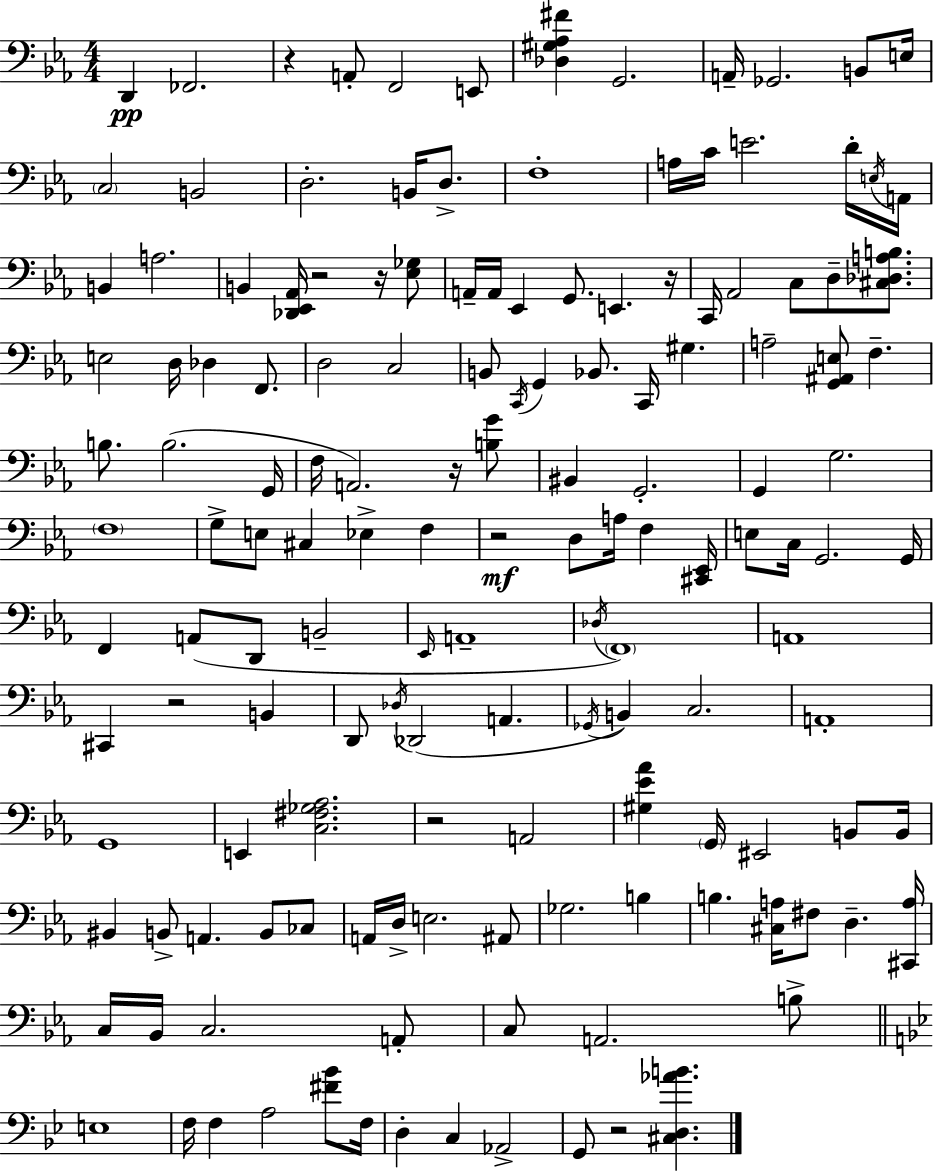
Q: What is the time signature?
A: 4/4